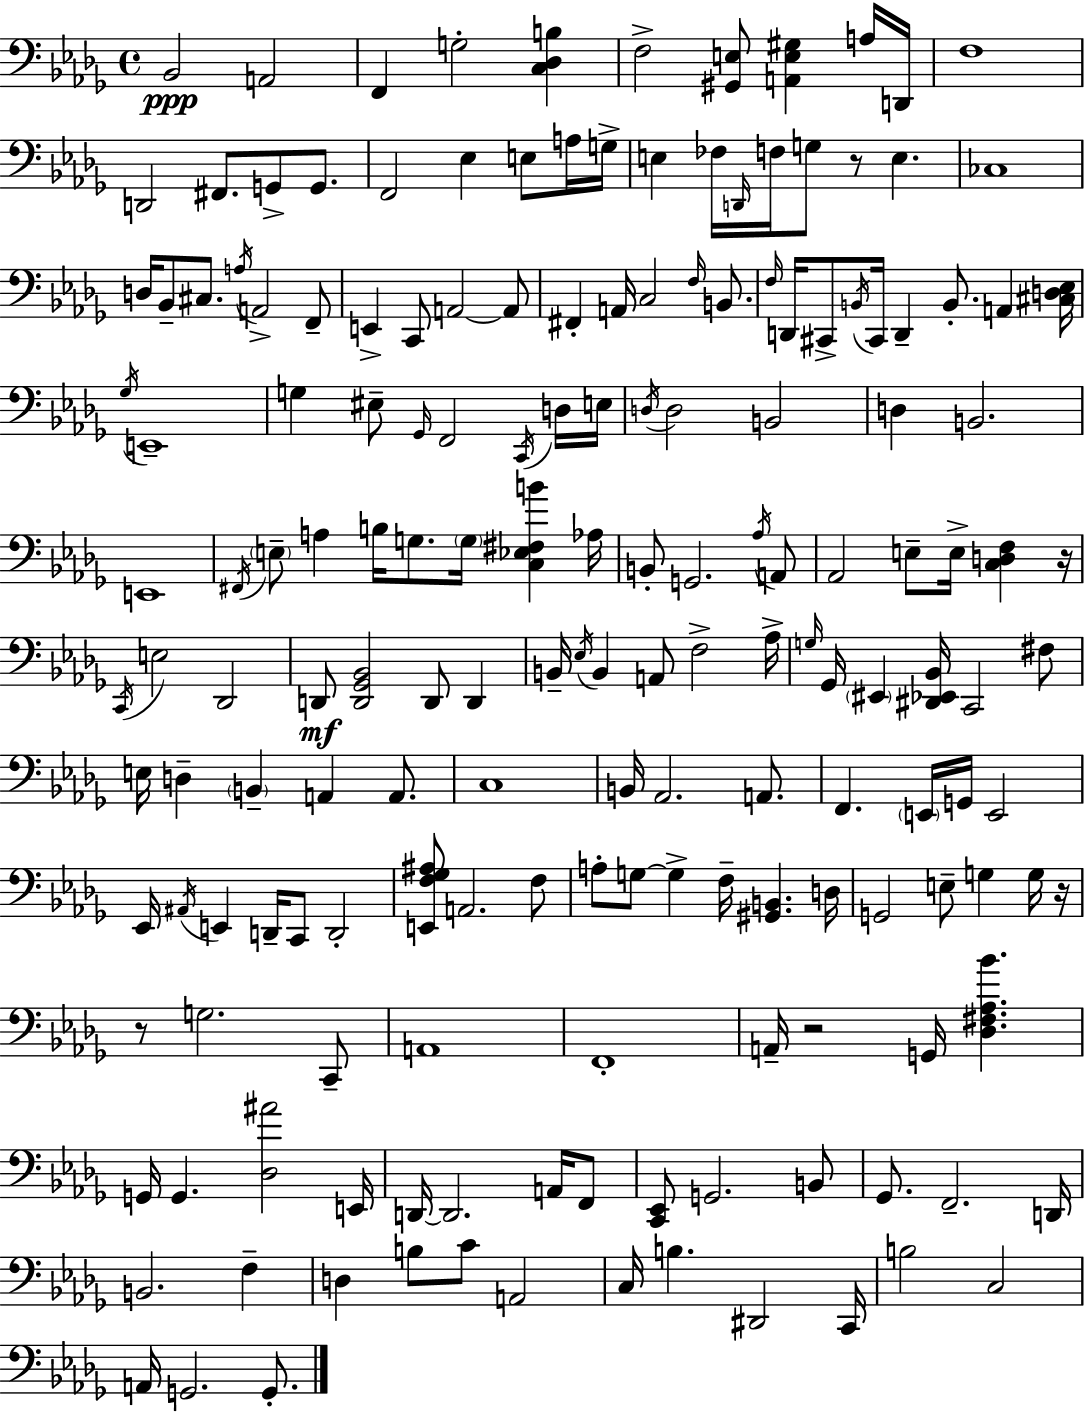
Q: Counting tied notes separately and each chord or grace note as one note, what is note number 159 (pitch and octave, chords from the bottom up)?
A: C4